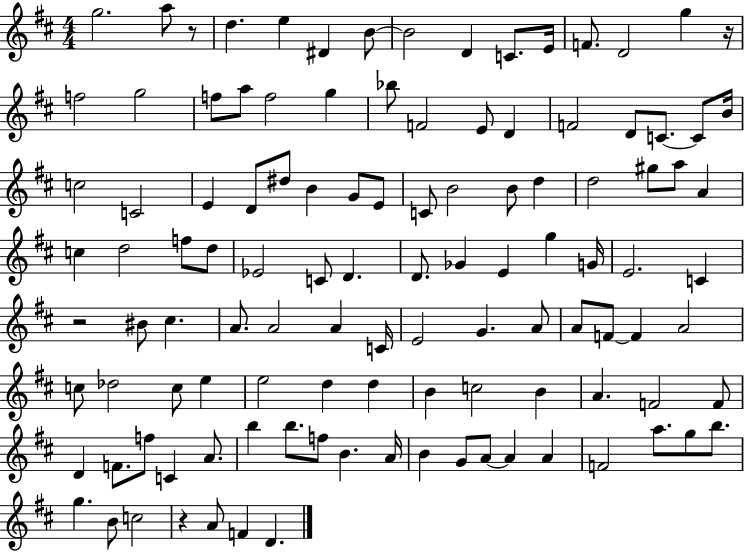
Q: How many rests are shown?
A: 4